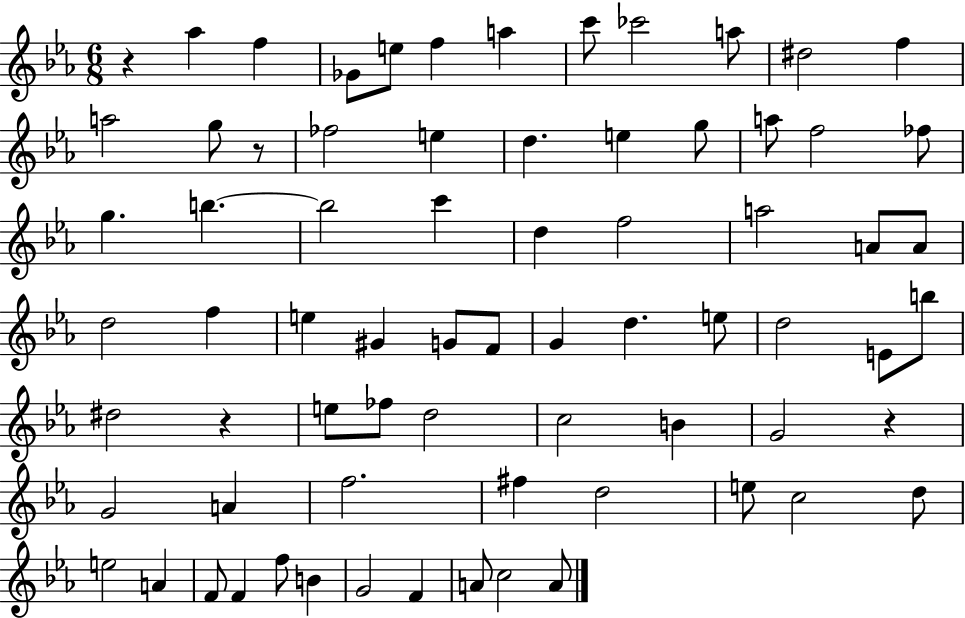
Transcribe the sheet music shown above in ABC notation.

X:1
T:
M:6/8
L:1/8
K:Eb
z2 a2 f2 | _G =e f2 =a2 | c' _c'4 =a | ^d4 f2 |
=a4 g z | _f4 =e2 | d3 =e2 g | =a f4 _f |
g3 =b3- | =b4 c'2 | d2 f4 | =a4 =A =A |
d4 f2 | =e2 ^G2 =G F | G2 d3 =e | d4 =E =b |
^d4 z2 | =e _f d4 | c4 =B2 | G4 z2 |
G4 =A2 | f6 | ^f2 d4 | =e c4 d |
=e4 =A2 | F F2 f =B2 | G4 F2 | =A c4 =A |]